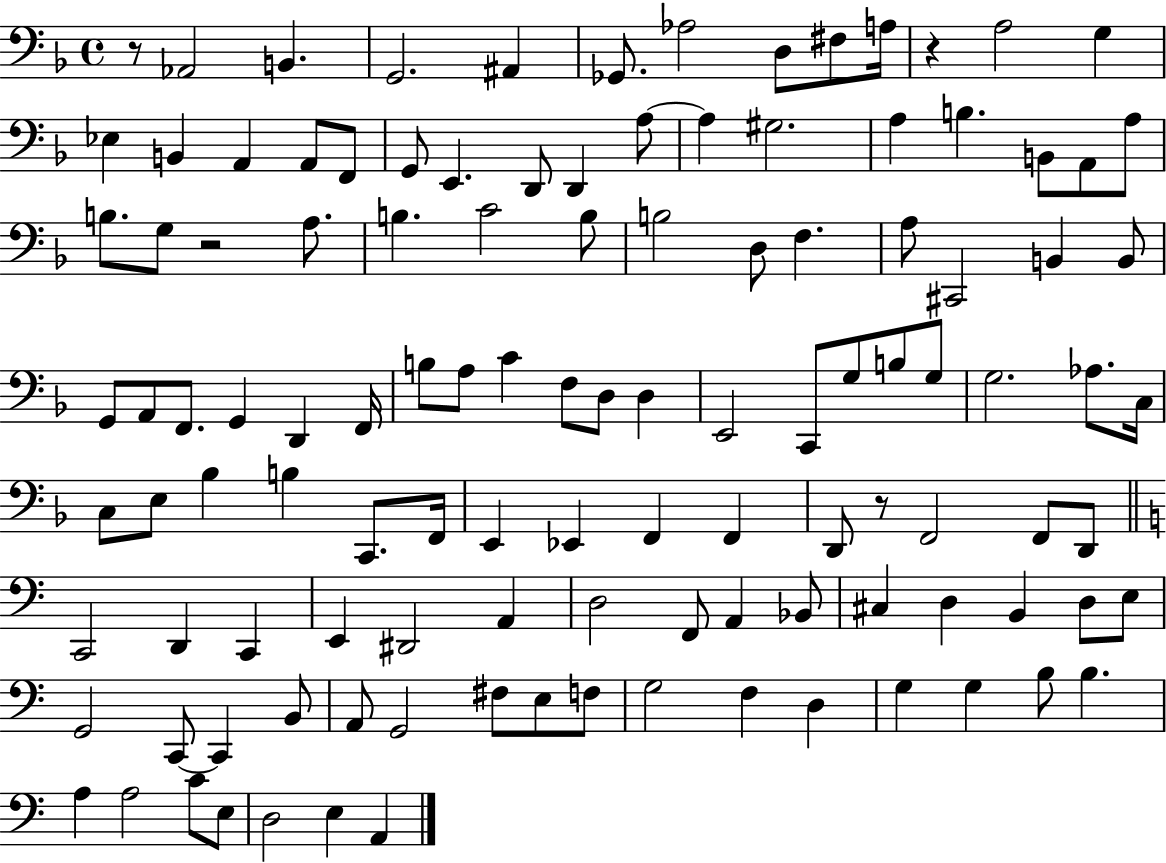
R/e Ab2/h B2/q. G2/h. A#2/q Gb2/e. Ab3/h D3/e F#3/e A3/s R/q A3/h G3/q Eb3/q B2/q A2/q A2/e F2/e G2/e E2/q. D2/e D2/q A3/e A3/q G#3/h. A3/q B3/q. B2/e A2/e A3/e B3/e. G3/e R/h A3/e. B3/q. C4/h B3/e B3/h D3/e F3/q. A3/e C#2/h B2/q B2/e G2/e A2/e F2/e. G2/q D2/q F2/s B3/e A3/e C4/q F3/e D3/e D3/q E2/h C2/e G3/e B3/e G3/e G3/h. Ab3/e. C3/s C3/e E3/e Bb3/q B3/q C2/e. F2/s E2/q Eb2/q F2/q F2/q D2/e R/e F2/h F2/e D2/e C2/h D2/q C2/q E2/q D#2/h A2/q D3/h F2/e A2/q Bb2/e C#3/q D3/q B2/q D3/e E3/e G2/h C2/e C2/q B2/e A2/e G2/h F#3/e E3/e F3/e G3/h F3/q D3/q G3/q G3/q B3/e B3/q. A3/q A3/h C4/e E3/e D3/h E3/q A2/q